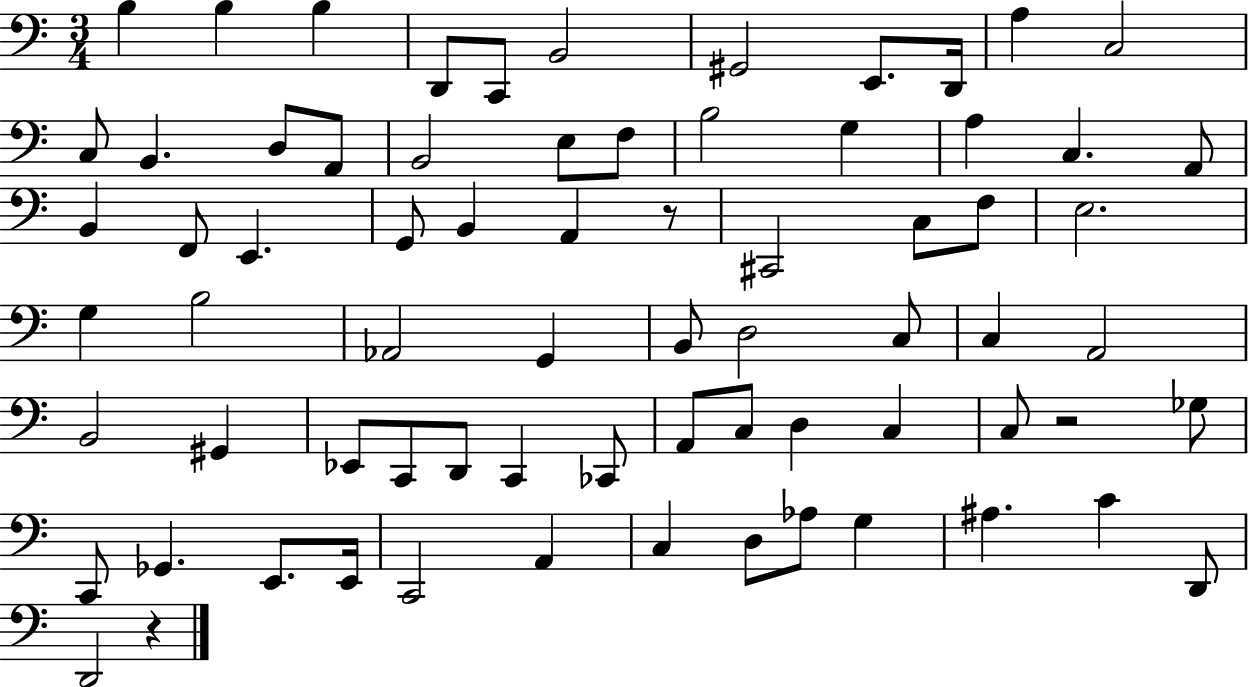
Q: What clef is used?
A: bass